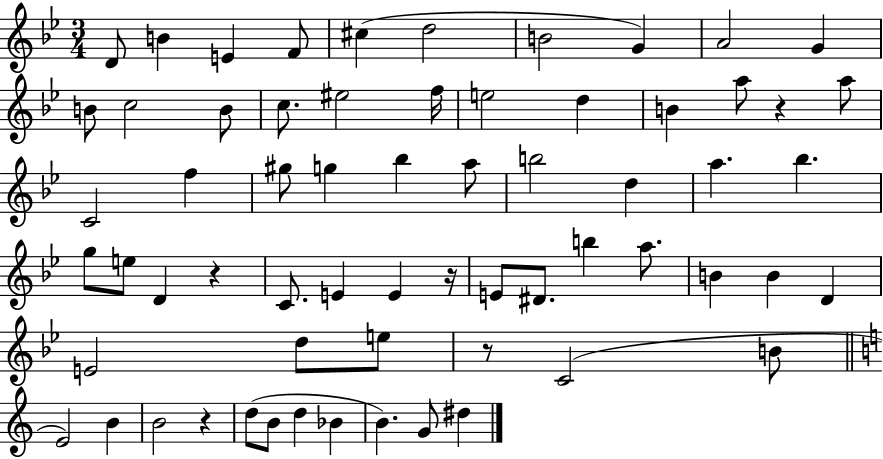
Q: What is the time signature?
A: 3/4